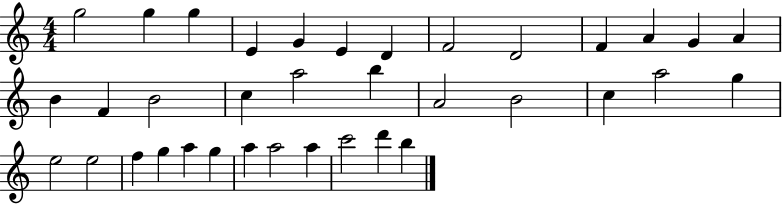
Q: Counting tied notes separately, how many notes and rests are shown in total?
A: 36